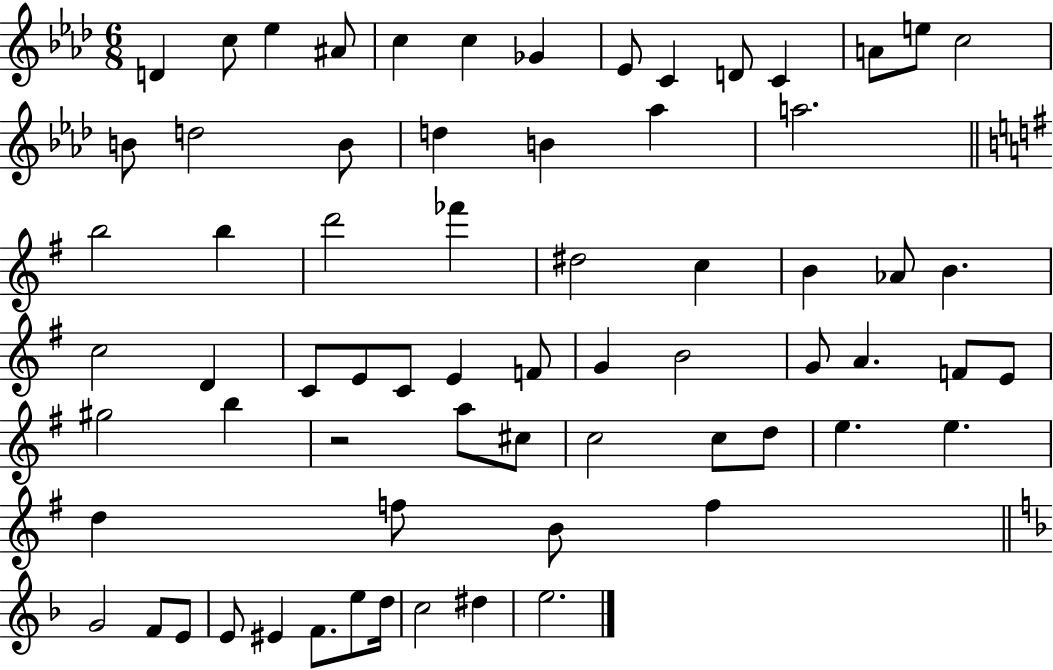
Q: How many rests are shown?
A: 1